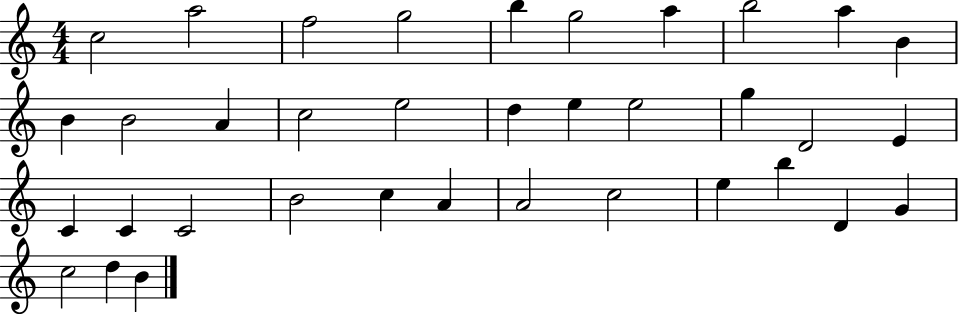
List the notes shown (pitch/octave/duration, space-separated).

C5/h A5/h F5/h G5/h B5/q G5/h A5/q B5/h A5/q B4/q B4/q B4/h A4/q C5/h E5/h D5/q E5/q E5/h G5/q D4/h E4/q C4/q C4/q C4/h B4/h C5/q A4/q A4/h C5/h E5/q B5/q D4/q G4/q C5/h D5/q B4/q